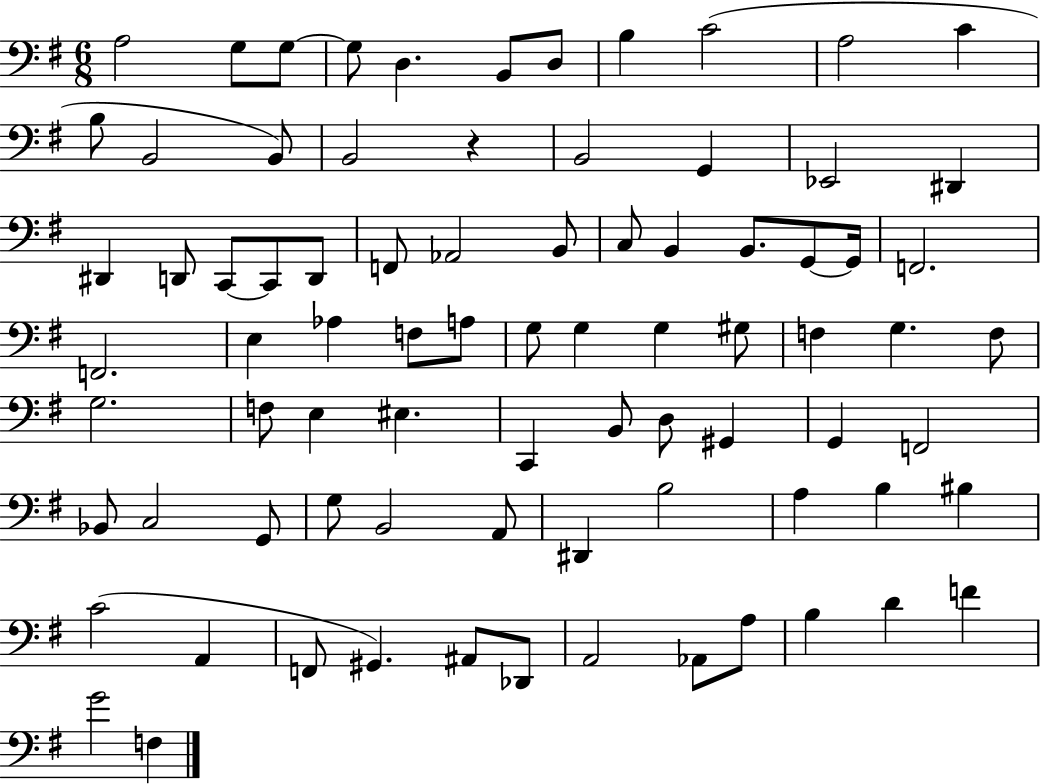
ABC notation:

X:1
T:
M:6/8
L:1/8
K:G clef=bass
A,4 G, G,- | G, D,3 B,, D, | B,2 (C4 | A,4 C2 |
B, B,,4 B,,) | B,,4 z2 | B,,4 G,,2 | _E,,4 ^D,,2 |
^D,,2 =D,, C,,- C,, =D,, | =F,, _A,,4 B,, | C, B,,2 B,,3/2 G,,- G,,/2 | =F,,6 |
=F,,6 | E,2 _A,2 =F, =A, | G, G,2 G,2 ^G, | =F,2 G,3 =F, |
G,6 | =F, E,2 ^E,3 | C,,2 B,, D, ^G,,2 | G,,2 =F,,4 |
_B,, C,4 G,, | G, B,,4 A,, | ^D,,2 B,4 | A,2 B,2 ^B,2 |
(C4 A,,2 | =F,, ^G,,3) ^A,, _D,, | A,,4 _A,, =A, | B,2 D2 =F2 |
G4 =F,2 |]